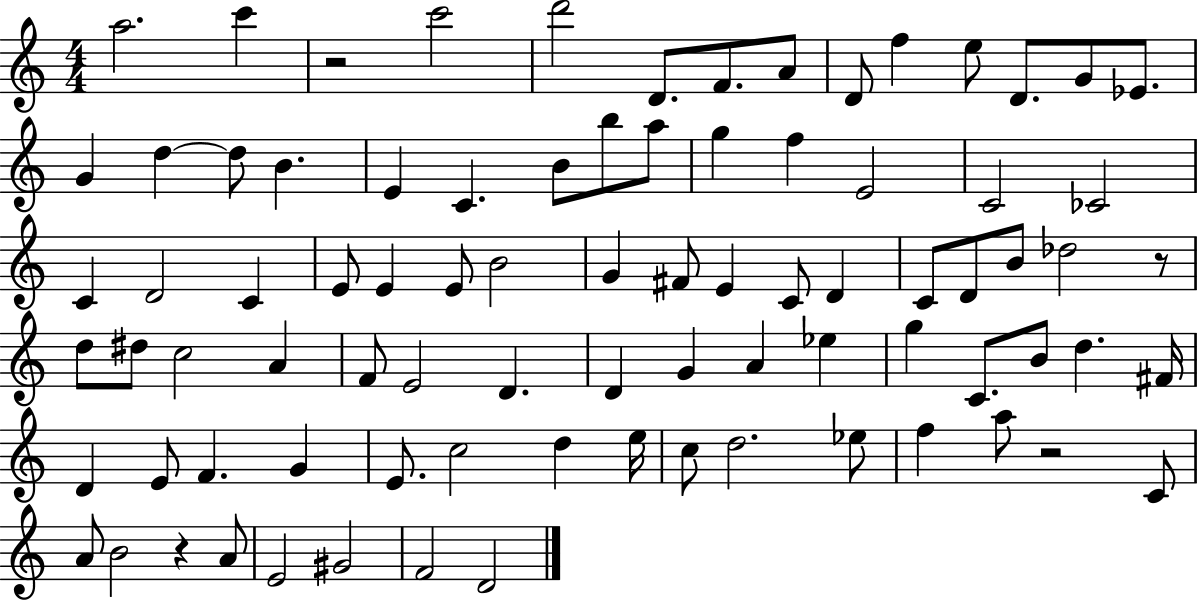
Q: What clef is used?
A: treble